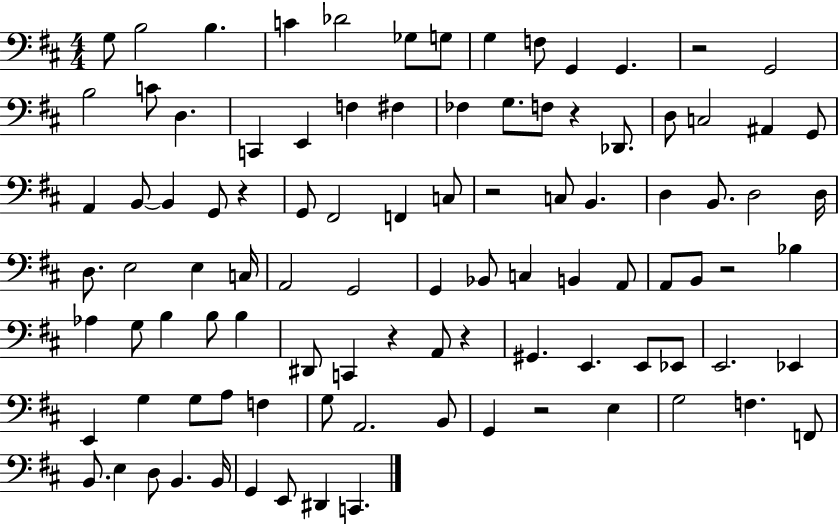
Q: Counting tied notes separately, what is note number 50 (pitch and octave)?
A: C3